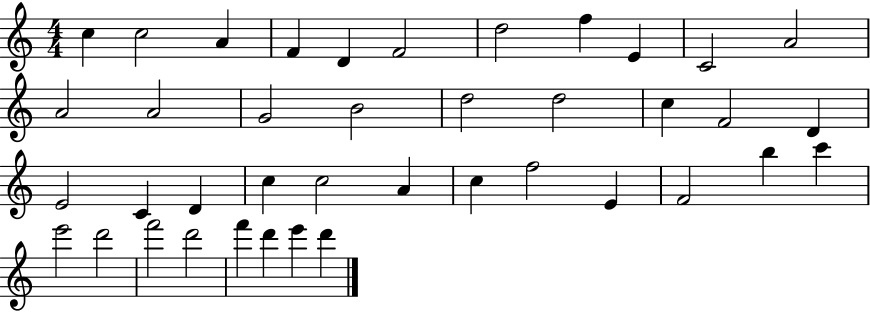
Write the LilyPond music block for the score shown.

{
  \clef treble
  \numericTimeSignature
  \time 4/4
  \key c \major
  c''4 c''2 a'4 | f'4 d'4 f'2 | d''2 f''4 e'4 | c'2 a'2 | \break a'2 a'2 | g'2 b'2 | d''2 d''2 | c''4 f'2 d'4 | \break e'2 c'4 d'4 | c''4 c''2 a'4 | c''4 f''2 e'4 | f'2 b''4 c'''4 | \break e'''2 d'''2 | f'''2 d'''2 | f'''4 d'''4 e'''4 d'''4 | \bar "|."
}